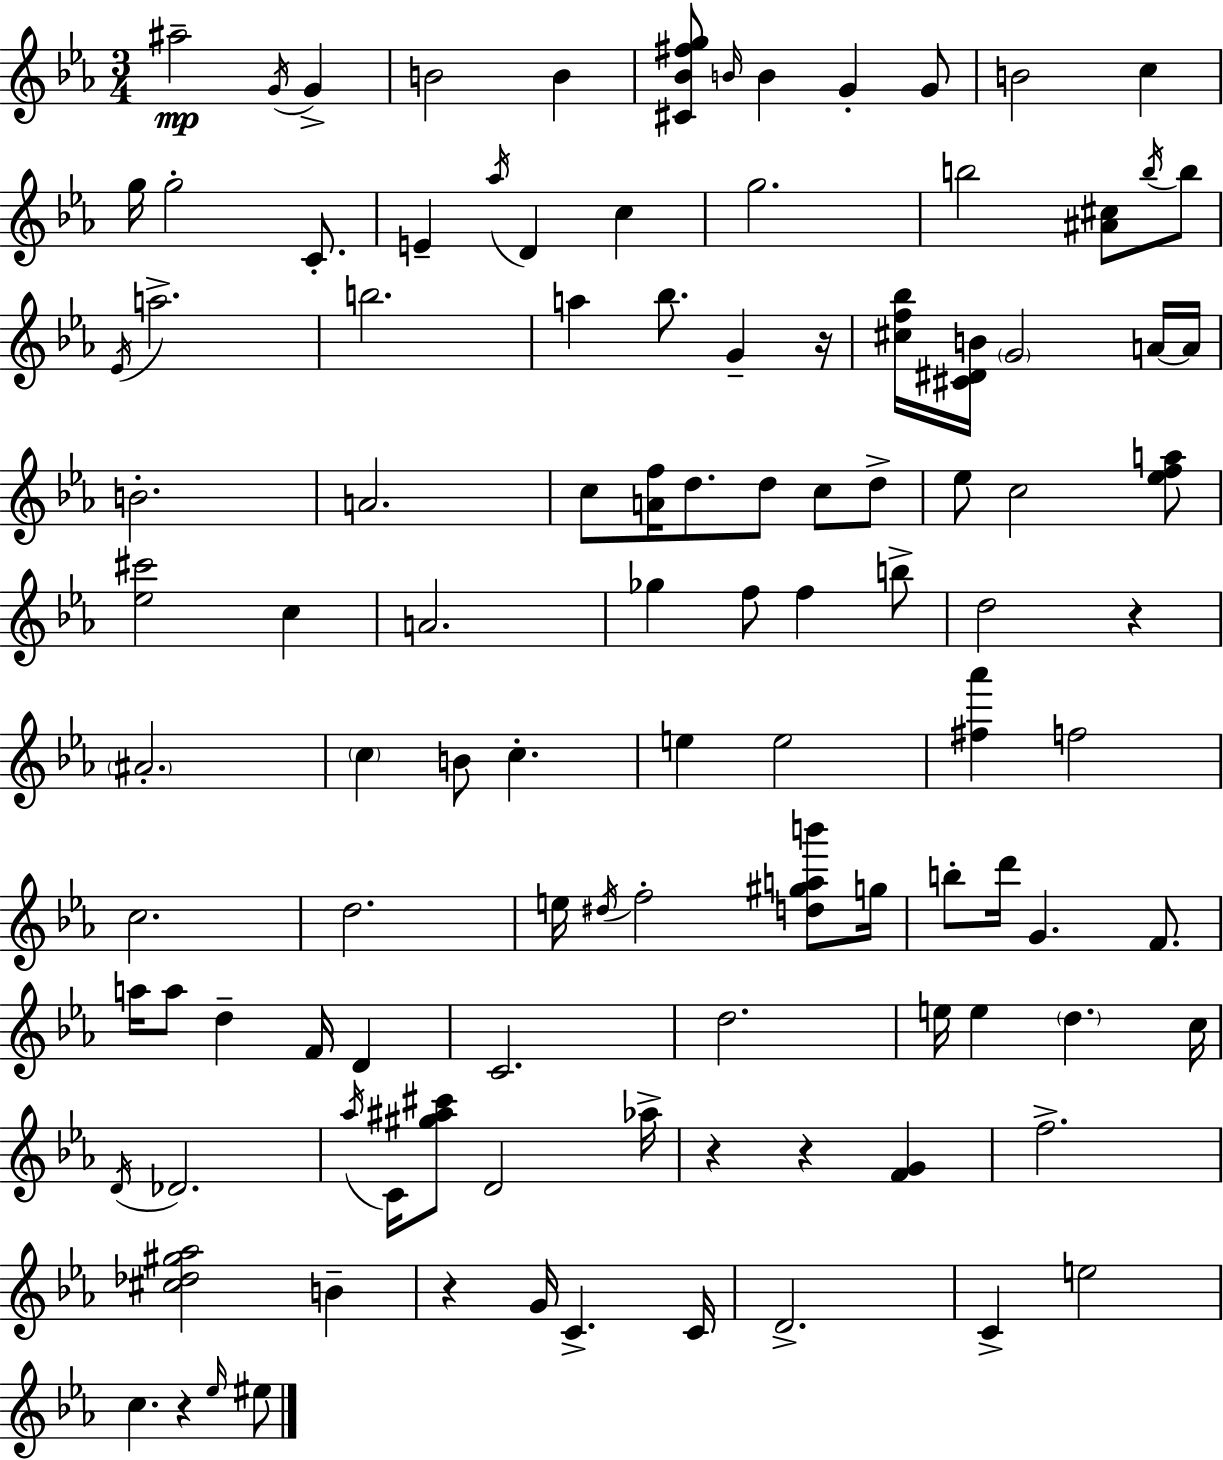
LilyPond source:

{
  \clef treble
  \numericTimeSignature
  \time 3/4
  \key ees \major
  ais''2--\mp \acciaccatura { g'16 } g'4-> | b'2 b'4 | <cis' bes' fis'' g''>8 \grace { b'16 } b'4 g'4-. g'8 | b'2 c''4 | \break g''16 g''2-. c'8.-. | e'4-- \acciaccatura { aes''16 } d'4 c''4 | g''2. | b''2 <ais' cis''>8 \acciaccatura { b''16 } b''8 | \break \acciaccatura { ees'16 } a''2.-> | b''2. | a''4 bes''8. g'4-- r16 | <cis'' f'' bes''>16 <cis' dis' b'>16 \parenthesize g'2 a'16~ a'16 | \break b'2.-. | a'2. | c''8 <a' f''>16 d''8. d''8 c''8 d''8-> | ees''8 c''2 <ees'' f'' a''>8 | \break <ees'' cis'''>2 c''4 | a'2. | ges''4 f''8 f''4 b''8-> | d''2 r4 | \break \parenthesize ais'2.-. | \parenthesize c''4 b'8 c''4.-. | e''4 e''2 | <fis'' aes'''>4 f''2 | \break c''2. | d''2. | e''16 \acciaccatura { dis''16 } f''2-. <d'' gis'' a'' b'''>8 g''16 | b''8-. d'''16 g'4. f'8. | \break a''16 a''8 d''4-- f'16 d'4 | c'2. | d''2. | e''16 e''4 \parenthesize d''4. c''16 | \break \acciaccatura { d'16 } des'2. | \acciaccatura { aes''16 } c'16 <gis'' ais'' cis'''>8 d'2 aes''16-> | r4 r4 <f' g'>4 | f''2.-> | \break <cis'' des'' gis'' aes''>2 b'4-- | r4 g'16 c'4.-> c'16 | d'2.-> | c'4-> e''2 | \break c''4. r4 \grace { ees''16 } eis''8 | \bar "|."
}